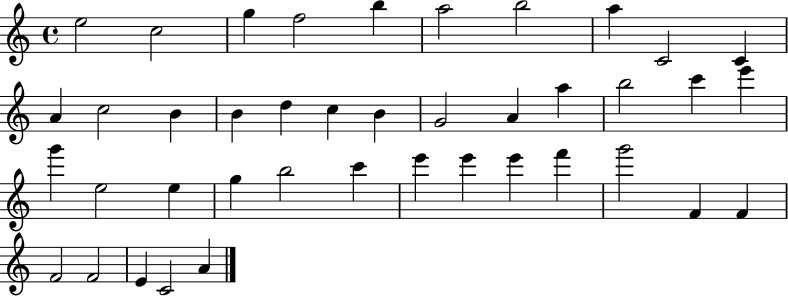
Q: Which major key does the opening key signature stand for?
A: C major